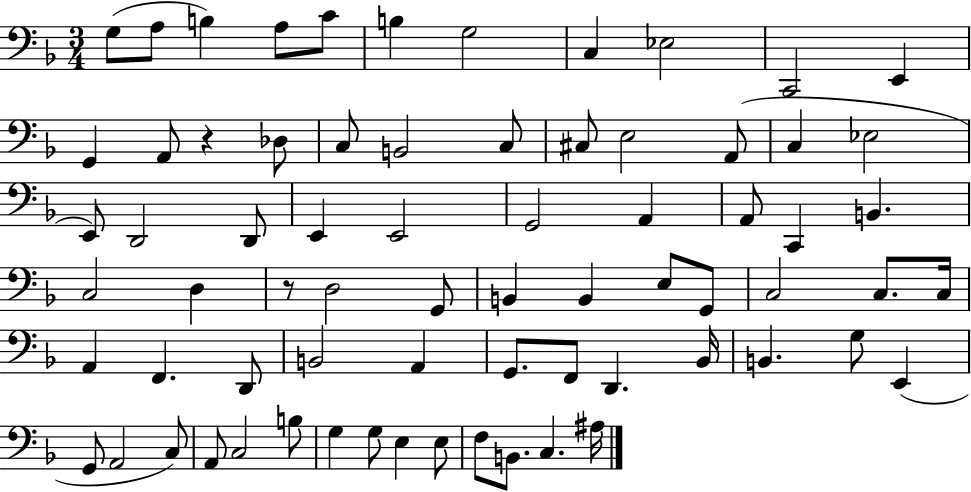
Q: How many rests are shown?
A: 2